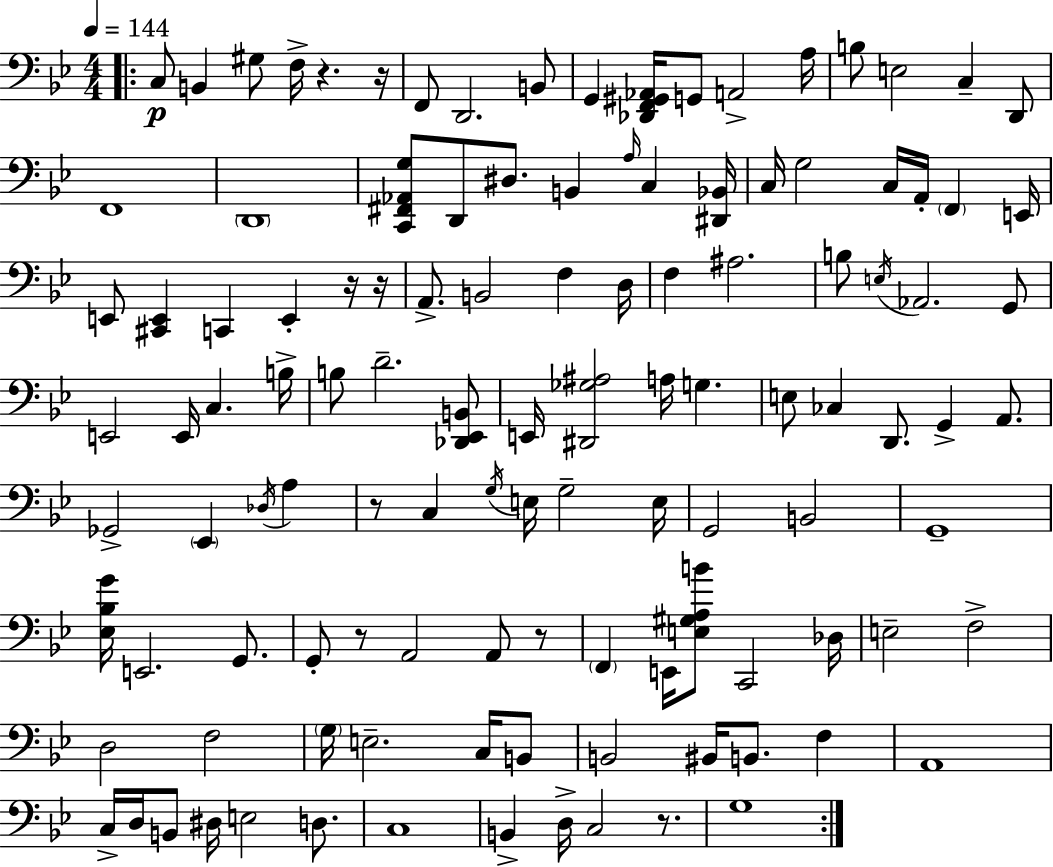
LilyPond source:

{
  \clef bass
  \numericTimeSignature
  \time 4/4
  \key g \minor
  \tempo 4 = 144
  \repeat volta 2 { \bar ".|:" c8\p b,4 gis8 f16-> r4. r16 | f,8 d,2. b,8 | g,4 <des, f, gis, aes,>16 g,8 a,2-> a16 | b8 e2 c4-- d,8 | \break f,1 | \parenthesize d,1 | <c, fis, aes, g>8 d,8 dis8. b,4 \grace { a16 } c4 <dis, bes,>16 | c16 g2 c16 a,16-. \parenthesize f,4 e,16 | \break e,8 <cis, e,>4 c,4 e,4-. r16 r16 | a,8.-> b,2 f4 d16 | f4 ais2. | b8 \acciaccatura { e16 } aes,2. g,8 | \break e,2 e,16 c4. b16-> | b8 d'2.-- <des, ees, b,>8 | e,16 <dis, ges ais>2 a16 g4. | e8 ces4 d,8. g,4-> a,8. | \break ges,2-> \parenthesize ees,4 \acciaccatura { des16 } a4 | r8 c4 \acciaccatura { g16 } e16 g2-- e16 | g,2 b,2 | g,1-- | \break <ees bes g'>16 e,2. g,8. | g,8-. r8 a,2 a,8 r8 | \parenthesize f,4 e,16 <e gis a b'>8 c,2 des16 | e2-- f2-> | \break d2 f2 | \parenthesize g16 e2.-- c16 b,8 | b,2 bis,16 b,8. f4 | a,1 | \break c16-> d16 b,8 dis16 e2 d8. | c1 | b,4-> d16-> c2 r8. | g1 | \break }
}